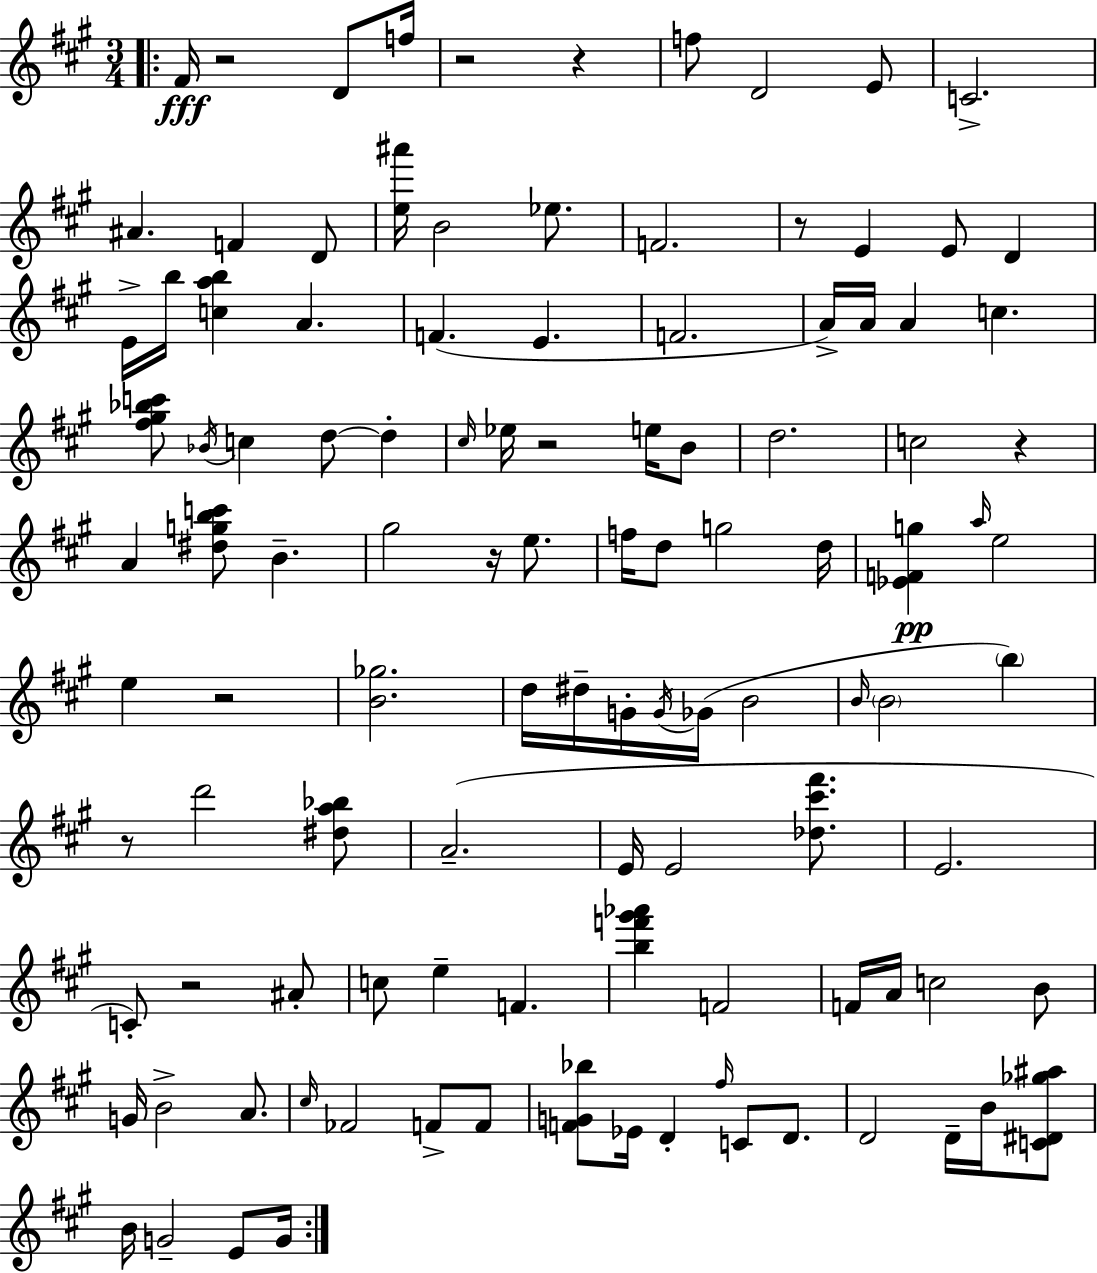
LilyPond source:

{
  \clef treble
  \numericTimeSignature
  \time 3/4
  \key a \major
  \repeat volta 2 { \bar ".|:" fis'16\fff r2 d'8 f''16 | r2 r4 | f''8 d'2 e'8 | c'2.-> | \break ais'4. f'4 d'8 | <e'' ais'''>16 b'2 ees''8. | f'2. | r8 e'4 e'8 d'4 | \break e'16-> b''16 <c'' a'' b''>4 a'4. | f'4.( e'4. | f'2. | a'16->) a'16 a'4 c''4. | \break <fis'' gis'' bes'' c'''>8 \acciaccatura { bes'16 } c''4 d''8~ d''4-. | \grace { cis''16 } ees''16 r2 e''16 b'8 | d''2. | c''2 r4 | \break a'4 <dis'' g'' b'' c'''>8 b'4.-- | gis''2 r16 e''8. | f''16 d''8 g''2 d''16 | <ees' f' g''>4\pp \grace { a''16 } e''2 | \break e''4 r2 | <b' ges''>2. | d''16 dis''16-- g'16-. \acciaccatura { g'16 }( ges'16 b'2 | \grace { b'16 } \parenthesize b'2 \parenthesize b''4) | \break r8 d'''2 <dis'' a'' bes''>8 | a'2.--( | e'16 e'2 <des'' cis''' fis'''>8. | e'2. | \break c'8-.) r2 ais'8-. | c''8 e''4-- f'4. | <b'' f''' gis''' aes'''>4 f'2 | f'16 a'16 c''2 b'8 | \break g'16 b'2-> a'8. | \grace { cis''16 } fes'2 f'8-> f'8 | <f' g' bes''>8 ees'16 d'4-. \grace { fis''16 } c'8 d'8. | d'2 d'16-- b'16 <c' dis' ges'' ais''>8 | \break b'16 g'2-- e'8 g'16 | }
}